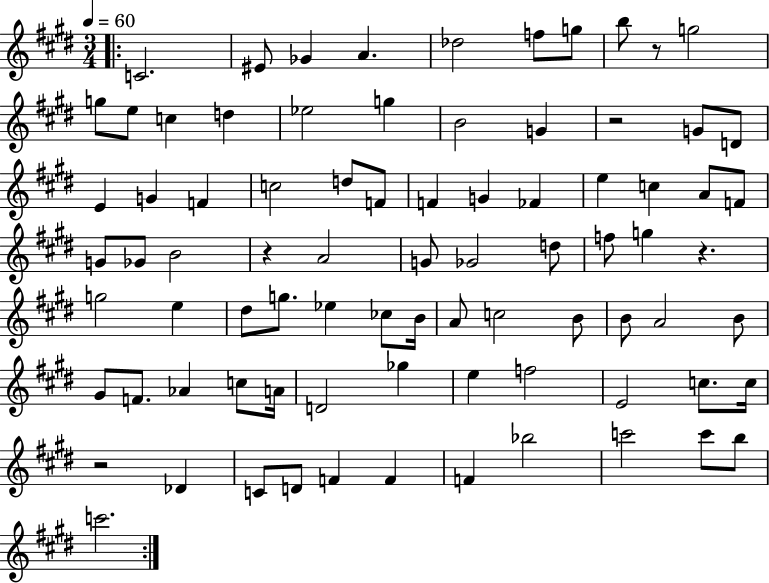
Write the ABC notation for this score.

X:1
T:
M:3/4
L:1/8
Q:1/4=60
K:E
|: =C6 | ^E _G2 A3 | _d4 =f =g | b z =g4 |
=g e =c2 =d2 | _e4 =g2 | B4 =G2 | z4 =G =D |
E2 =G2 =F2 | =c4 =d =F | =F2 =G2 _F2 | e2 =c2 A =F |
=G _G B4 | z2 A4 | =G _G4 =d | =f =g2 z3 |
=g4 e2 | d =g3/2 _e2 _c B/2 | A =c4 B | B A4 B |
G =F3/2 _A2 =c =A/2 | =D4 _g2 | e2 =f4 | E4 =c3/2 =c/2 |
z4 _D2 | =C =D =F2 =F2 | =F2 _b4 | =c'4 =c' b |
=c'6 :|